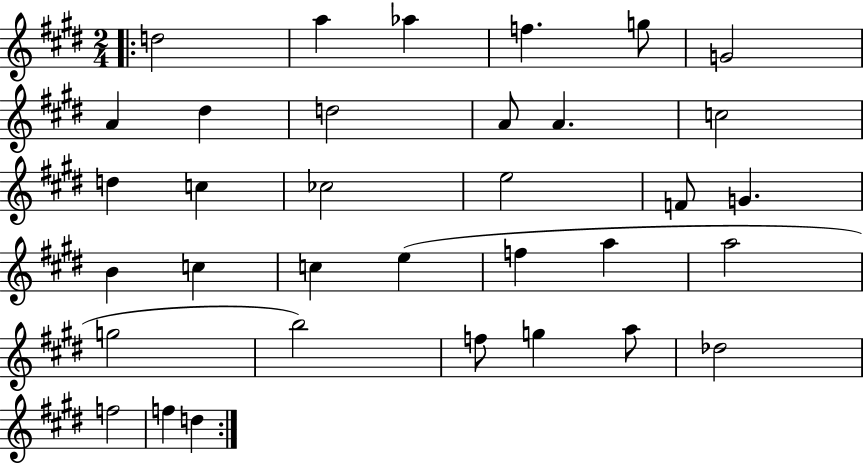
D5/h A5/q Ab5/q F5/q. G5/e G4/h A4/q D#5/q D5/h A4/e A4/q. C5/h D5/q C5/q Cb5/h E5/h F4/e G4/q. B4/q C5/q C5/q E5/q F5/q A5/q A5/h G5/h B5/h F5/e G5/q A5/e Db5/h F5/h F5/q D5/q